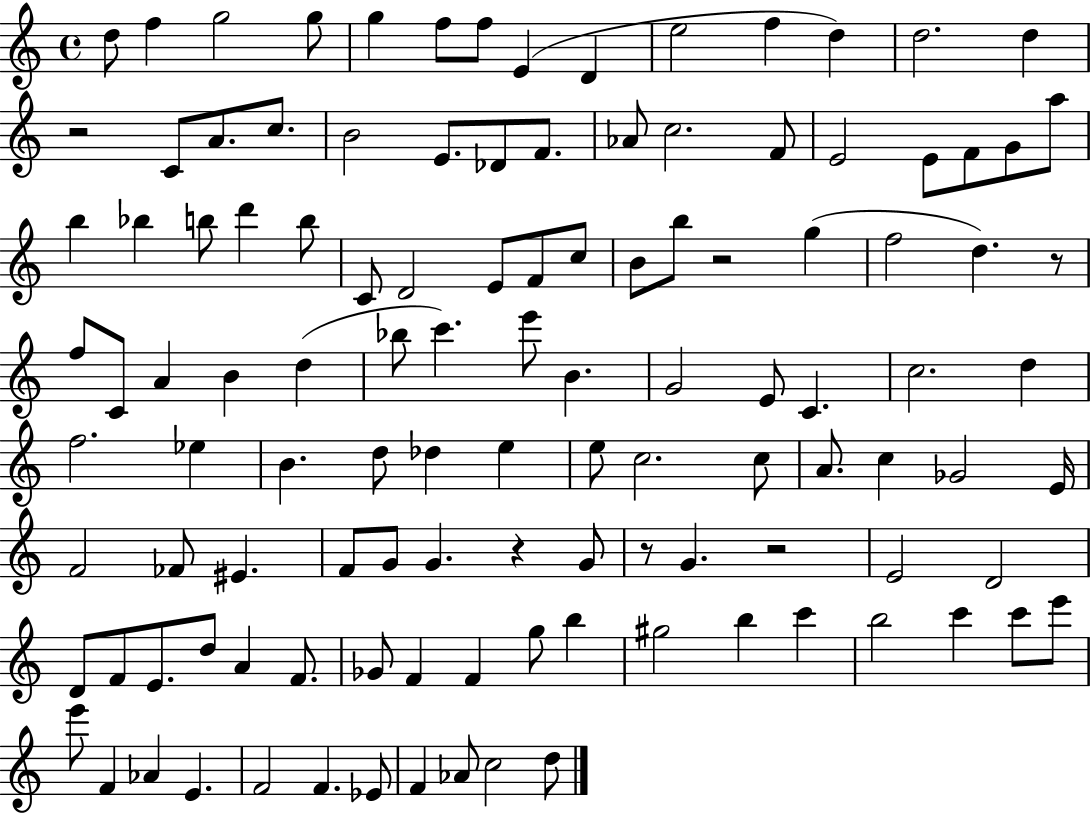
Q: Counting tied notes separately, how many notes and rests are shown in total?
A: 116